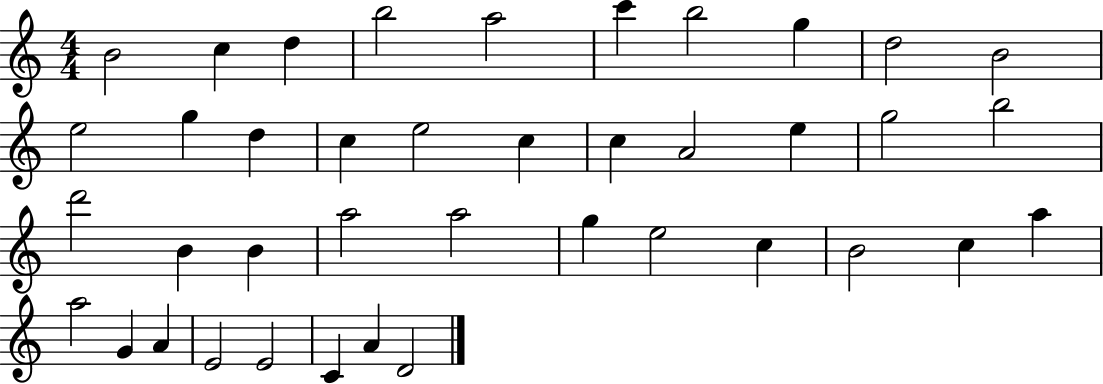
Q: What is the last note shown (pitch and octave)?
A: D4